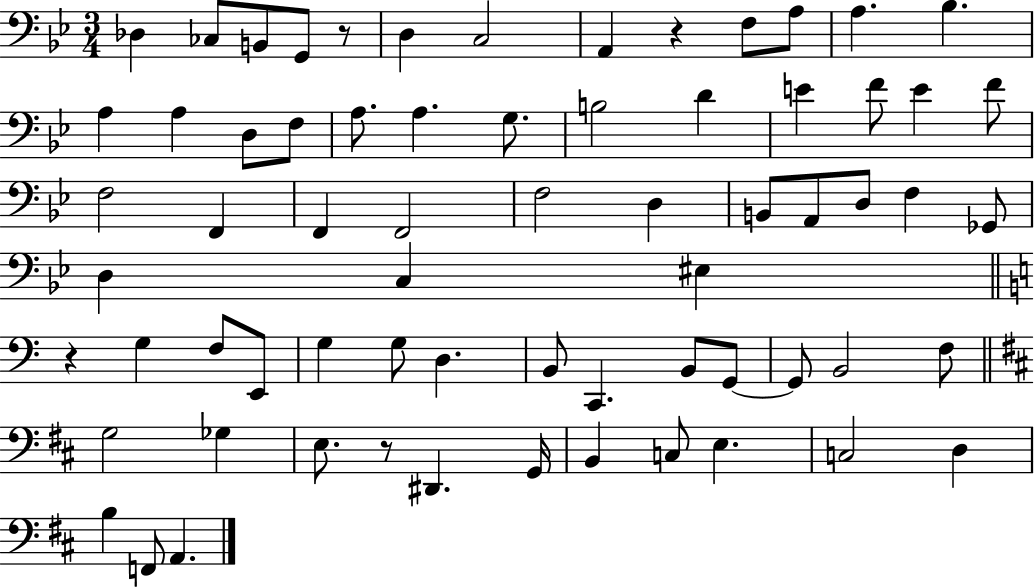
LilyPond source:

{
  \clef bass
  \numericTimeSignature
  \time 3/4
  \key bes \major
  des4 ces8 b,8 g,8 r8 | d4 c2 | a,4 r4 f8 a8 | a4. bes4. | \break a4 a4 d8 f8 | a8. a4. g8. | b2 d'4 | e'4 f'8 e'4 f'8 | \break f2 f,4 | f,4 f,2 | f2 d4 | b,8 a,8 d8 f4 ges,8 | \break d4 c4 eis4 | \bar "||" \break \key c \major r4 g4 f8 e,8 | g4 g8 d4. | b,8 c,4. b,8 g,8~ | g,8 b,2 f8 | \break \bar "||" \break \key d \major g2 ges4 | e8. r8 dis,4. g,16 | b,4 c8 e4. | c2 d4 | \break b4 f,8 a,4. | \bar "|."
}